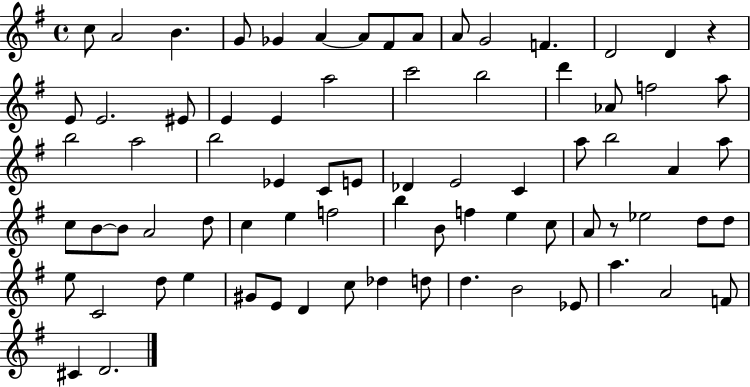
X:1
T:
M:C
L:1/8
K:G
c A4 B3 | G _G2 A2- A F A | A G4 =F3 | D4 D2 z2 |
E E6 ^E | E2 E2 a4 | c'4 b4 | d'2 _A =f4 =a |
b4 a4 | b4 _E2 C =E | _D2 E4 C2 | a b4 A2 a |
c B- B A4 d | c2 e2 =f4 | b2 B =f2 e2 c | A z _e4 d d |
e C4 d e2 | ^G E D2 c _d2 =d | d3 B4 _E | a3 A4 =F |
^C2 D6 |]